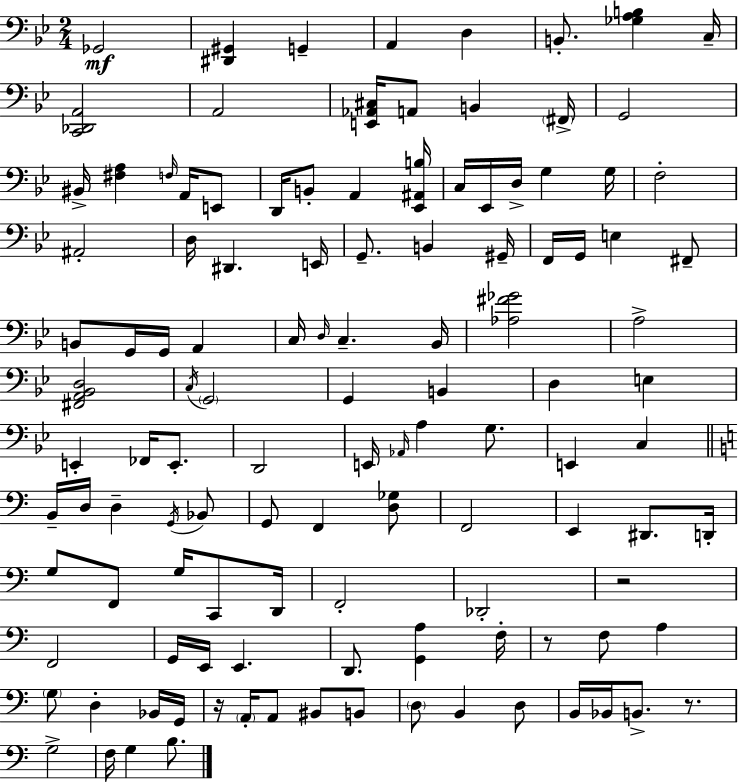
Gb2/h [D#2,G#2]/q G2/q A2/q D3/q B2/e. [Gb3,A3,B3]/q C3/s [C2,Db2,A2]/h A2/h [E2,Ab2,C#3]/s A2/e B2/q F#2/s G2/h B#2/s [F#3,A3]/q {F3/s} A2/s E2/e D2/s B2/e A2/q [Eb2,A#2,B3]/s C3/s Eb2/s D3/s G3/q G3/s F3/h A#2/h D3/s D#2/q. E2/s G2/e. B2/q G#2/s F2/s G2/s E3/q F#2/e B2/e G2/s G2/s A2/q C3/s {D3/s} C3/q. Bb2/s [Ab3,F#4,Gb4]/h A3/h [F#2,A2,Bb2,D3]/h {C3/s} G2/h G2/q B2/q D3/q E3/q E2/q Fb2/s E2/e. D2/h E2/s {Ab2/s} A3/q G3/e. E2/q C3/q B2/s D3/s D3/q {G2/s} Bb2/e G2/e F2/q [D3,Gb3]/e F2/h E2/q D#2/e. D2/s G3/e F2/e G3/s C2/e D2/s F2/h Db2/h R/h F2/h G2/s E2/s E2/q. D2/e. [G2,A3]/q F3/s R/e F3/e A3/q G3/e D3/q Bb2/s G2/s R/s A2/s A2/e B#2/e B2/e D3/e B2/q D3/e B2/s Bb2/s B2/e. R/e. G3/h F3/s G3/q B3/e.